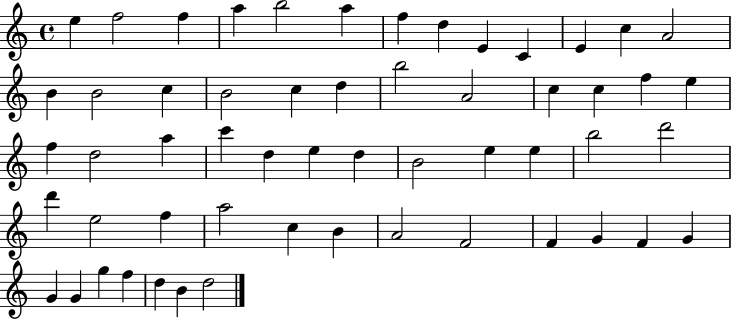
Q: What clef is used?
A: treble